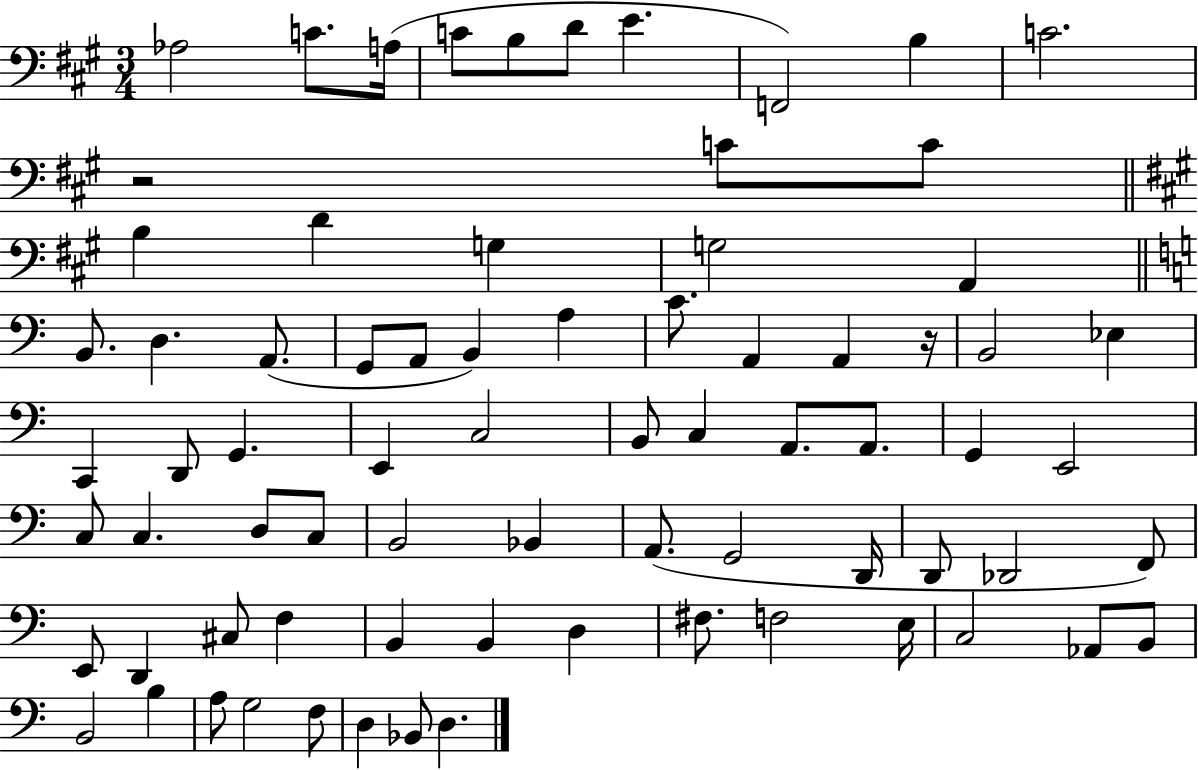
X:1
T:
M:3/4
L:1/8
K:A clef=bass
_A,4 =C3/2 (=A,/2 | =C B, D E3 | =F,,4) B,2 | =C6 |
z4 =C =C ||
K:A clef=bass
B,2 D2 =G,2 | =G,4 A,,2 ||
K:C clef=bass
B,,3/2 D,3 (A,,3/2 | G,, A,, B,,2) A,2 | C3/2 A,,2 A,,2 z/2 | B,,4 _E,2 |
C,,2 D,, G,,3 | E,,2 C,4 | B,, C,2 A,,3/2 A,,3/2 | G,,2 E,,4 |
C, C,3 D, C, | B,,4 _B,,2 | (A,,3/2 G,,4 D,,/2 | D,, _D,,4 F,,) |
E,, D,,2 ^C, F,2 | B,,2 B,,2 D,2 | ^F,3/2 =F,4 E,/2 | C,4 _A,, B,, |
B,,4 B,2 | A, G,4 F, | D,2 _B,, D,3 |]